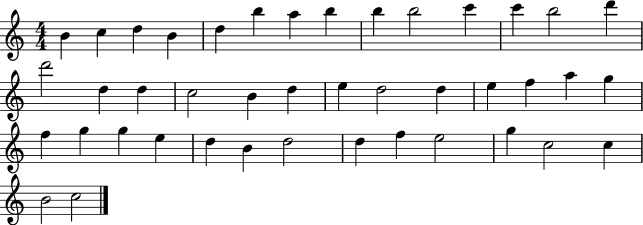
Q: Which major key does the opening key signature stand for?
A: C major